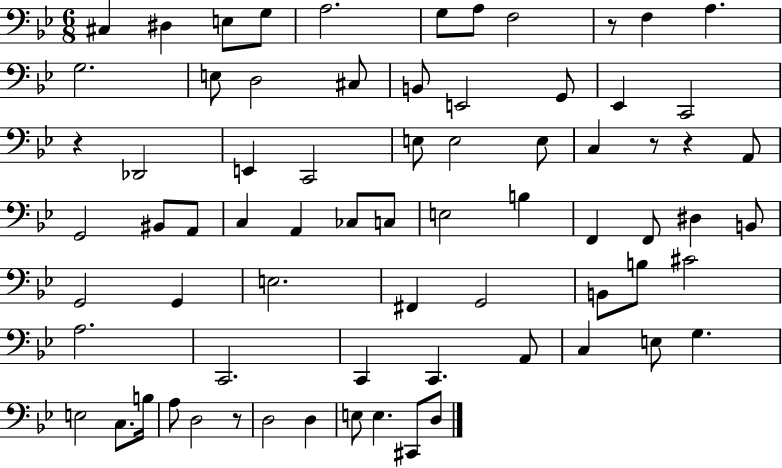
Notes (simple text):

C#3/q D#3/q E3/e G3/e A3/h. G3/e A3/e F3/h R/e F3/q A3/q. G3/h. E3/e D3/h C#3/e B2/e E2/h G2/e Eb2/q C2/h R/q Db2/h E2/q C2/h E3/e E3/h E3/e C3/q R/e R/q A2/e G2/h B#2/e A2/e C3/q A2/q Cb3/e C3/e E3/h B3/q F2/q F2/e D#3/q B2/e G2/h G2/q E3/h. F#2/q G2/h B2/e B3/e C#4/h A3/h. C2/h. C2/q C2/q. A2/e C3/q E3/e G3/q. E3/h C3/e. B3/s A3/e D3/h R/e D3/h D3/q E3/e E3/q. C#2/e D3/e